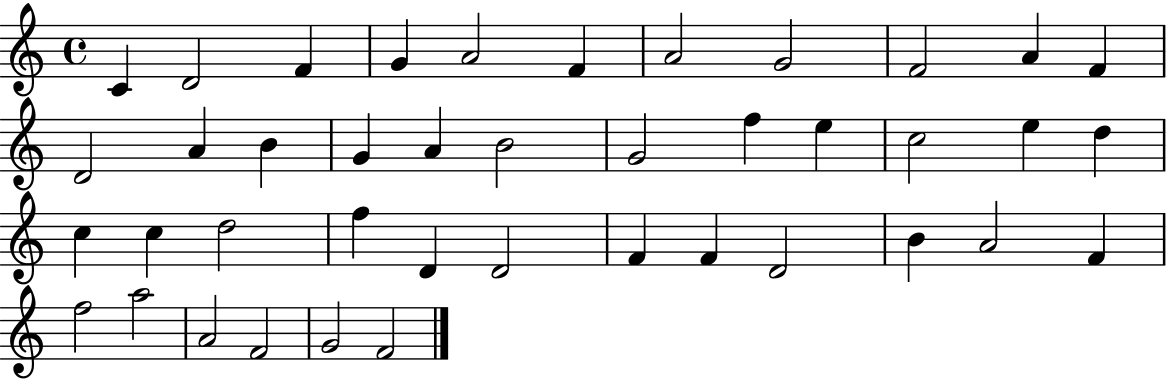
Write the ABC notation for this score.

X:1
T:
M:C
L:1/8
K:C
C2 D4 F2 | G2 A4 F2 | A4 G4 | F4 A2 F2 |
D4 A2 B2 | G2 A2 B4 | G4 f2 e2 | c4 e2 d2 |
c2 c2 d4 | f2 D2 D4 | F2 F2 D4 | B2 A4 F2 |
f4 a4 | A4 F4 | G4 F4 |]